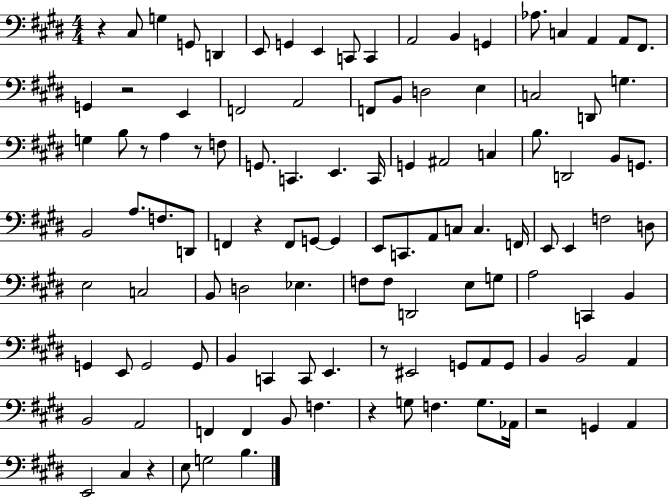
X:1
T:
M:4/4
L:1/8
K:E clef=bass
z2 C, =G,2 =G,, =D,,2 | E,, =G,,2 E,,2 =C,, =C,,2 | A,,4 B,,2 =G,,2 | _A,3/2 =C,2 =A,,2 =A,, F,,3/2 |
=G,,2 z4 E,,2 | =F,,4 A,,4 | =F,, B,, =D,4 E,2 | =C,4 =D,, =G,3 |
=G,2 B, z A,2 z =F, | =G,,3/2 =C,,3 E,,3 =C,,/2 | =G,,2 ^A,,4 =C,2 | B,3/2 =D,,4 B,, =G,,3/2 |
B,,4 A,3/2 =F,3/2 =D,, | =F,,2 z2 =F,, =G,,- =G,,2 | E,, =C,,3/2 A,, =C, =C,3 =F,,/2 | E,, E,,2 =F,4 =D, |
E,4 =C,4 | B,, =D,4 _E,3 | =F, =F, =D,,4 E, =G, | A,4 =C,,2 B,,2 |
=G,,2 E,, =G,,4 =G,, | B,,2 =C,,2 =C,, E,,3 | z ^E,,4 =G,, A,, =G,, | B,,2 B,,4 A,,2 |
B,,4 A,,4 | =F,,2 =F,,2 B,, =F,3 | z2 =G, =F,3 =G,3/2 _A,,/2 | z4 =G,,2 A,,2 |
E,,4 C,2 z2 | E, =G,4 B,3 |]